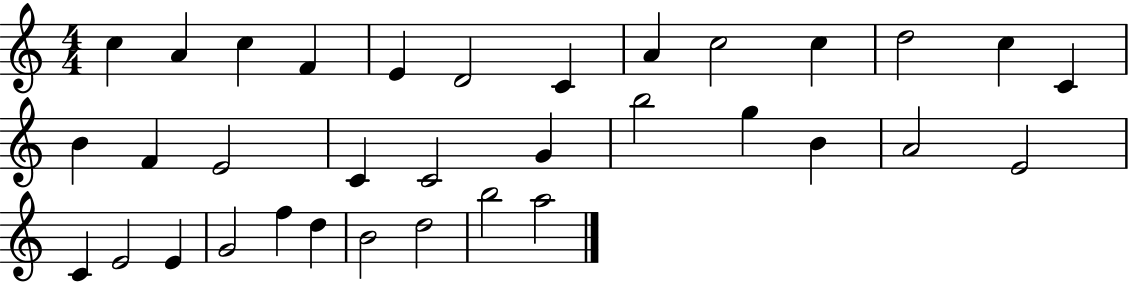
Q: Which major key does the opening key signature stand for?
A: C major